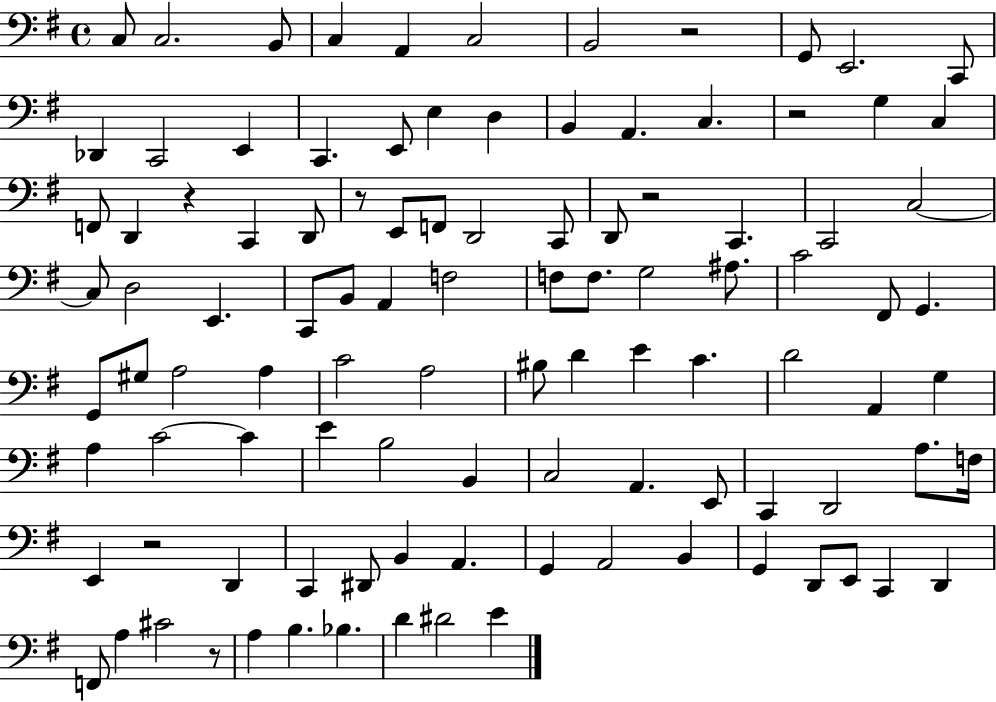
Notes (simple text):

C3/e C3/h. B2/e C3/q A2/q C3/h B2/h R/h G2/e E2/h. C2/e Db2/q C2/h E2/q C2/q. E2/e E3/q D3/q B2/q A2/q. C3/q. R/h G3/q C3/q F2/e D2/q R/q C2/q D2/e R/e E2/e F2/e D2/h C2/e D2/e R/h C2/q. C2/h C3/h C3/e D3/h E2/q. C2/e B2/e A2/q F3/h F3/e F3/e. G3/h A#3/e. C4/h F#2/e G2/q. G2/e G#3/e A3/h A3/q C4/h A3/h B#3/e D4/q E4/q C4/q. D4/h A2/q G3/q A3/q C4/h C4/q E4/q B3/h B2/q C3/h A2/q. E2/e C2/q D2/h A3/e. F3/s E2/q R/h D2/q C2/q D#2/e B2/q A2/q. G2/q A2/h B2/q G2/q D2/e E2/e C2/q D2/q F2/e A3/q C#4/h R/e A3/q B3/q. Bb3/q. D4/q D#4/h E4/q